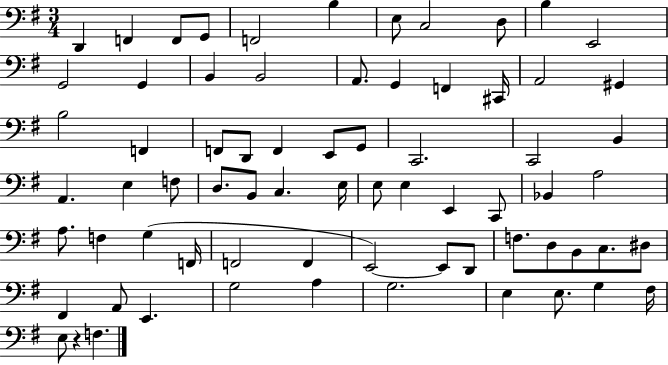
{
  \clef bass
  \numericTimeSignature
  \time 3/4
  \key g \major
  d,4 f,4 f,8 g,8 | f,2 b4 | e8 c2 d8 | b4 e,2 | \break g,2 g,4 | b,4 b,2 | a,8. g,4 f,4 cis,16 | a,2 gis,4 | \break b2 f,4 | f,8 d,8 f,4 e,8 g,8 | c,2. | c,2 b,4 | \break a,4. e4 f8 | d8. b,8 c4. e16 | e8 e4 e,4 c,8 | bes,4 a2 | \break a8. f4 g4( f,16 | f,2 f,4 | e,2~) e,8 d,8 | f8. d8 b,8 c8. dis8 | \break fis,4 a,8 e,4. | g2 a4 | g2. | e4 e8. g4 fis16 | \break e8 r4 f4. | \bar "|."
}